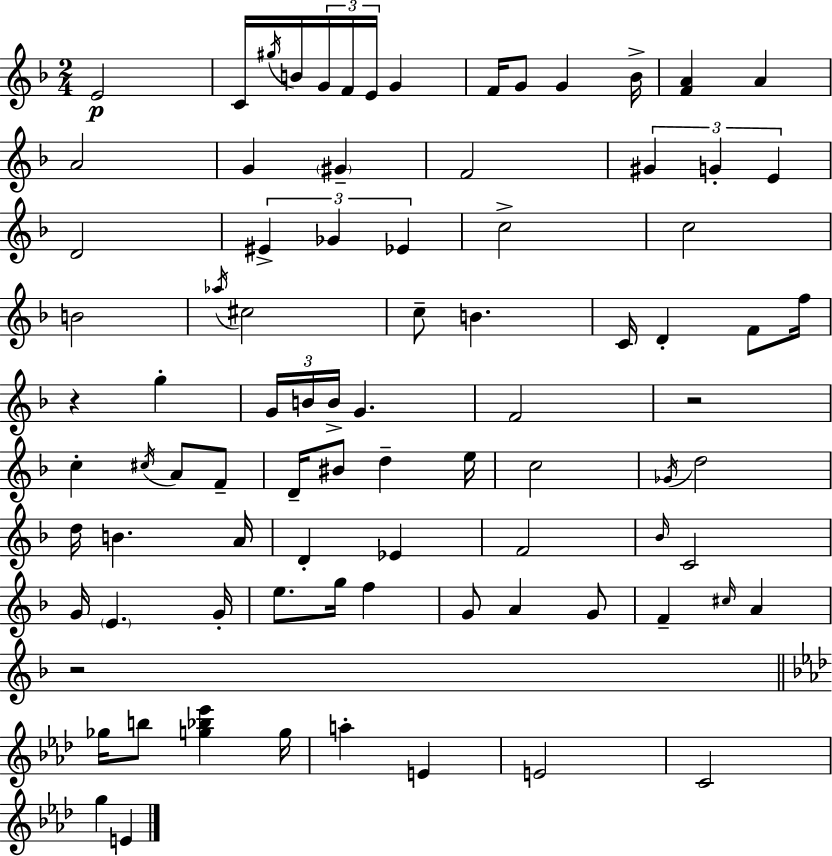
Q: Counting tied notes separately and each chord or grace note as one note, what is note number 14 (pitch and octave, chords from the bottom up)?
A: A4